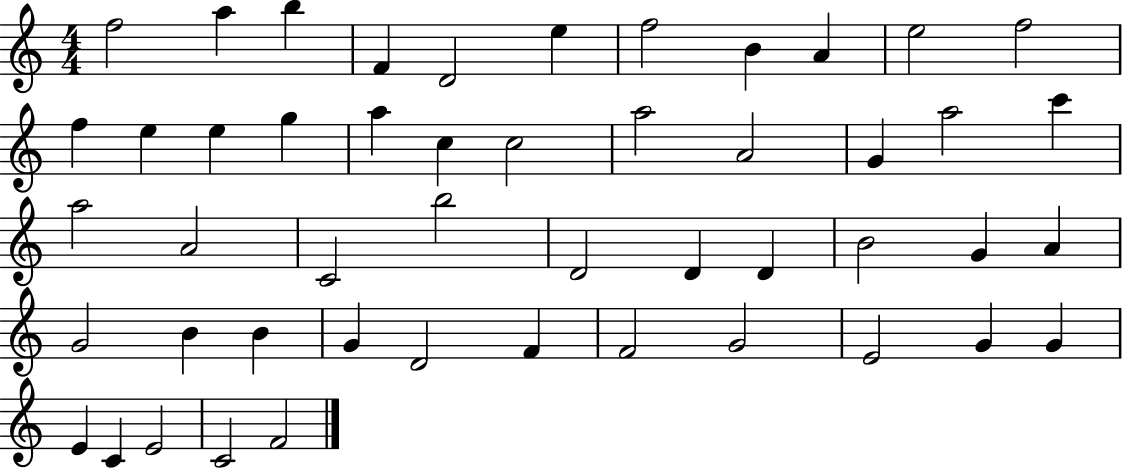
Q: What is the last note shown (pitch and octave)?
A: F4